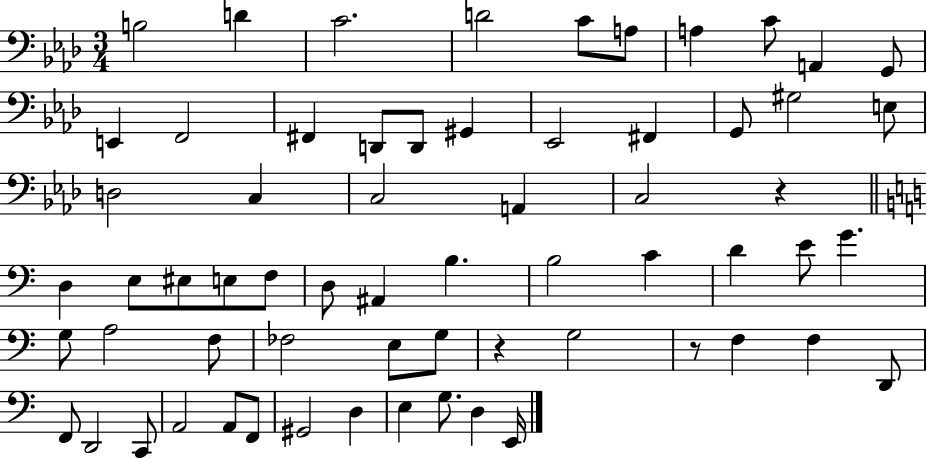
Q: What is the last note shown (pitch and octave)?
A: E2